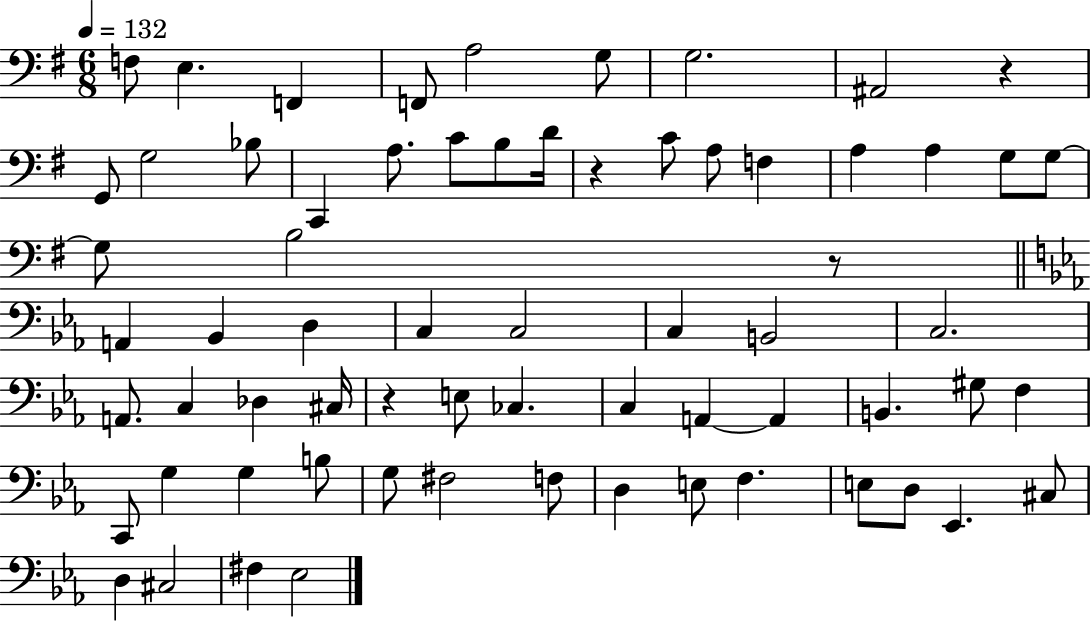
F3/e E3/q. F2/q F2/e A3/h G3/e G3/h. A#2/h R/q G2/e G3/h Bb3/e C2/q A3/e. C4/e B3/e D4/s R/q C4/e A3/e F3/q A3/q A3/q G3/e G3/e G3/e B3/h R/e A2/q Bb2/q D3/q C3/q C3/h C3/q B2/h C3/h. A2/e. C3/q Db3/q C#3/s R/q E3/e Cb3/q. C3/q A2/q A2/q B2/q. G#3/e F3/q C2/e G3/q G3/q B3/e G3/e F#3/h F3/e D3/q E3/e F3/q. E3/e D3/e Eb2/q. C#3/e D3/q C#3/h F#3/q Eb3/h